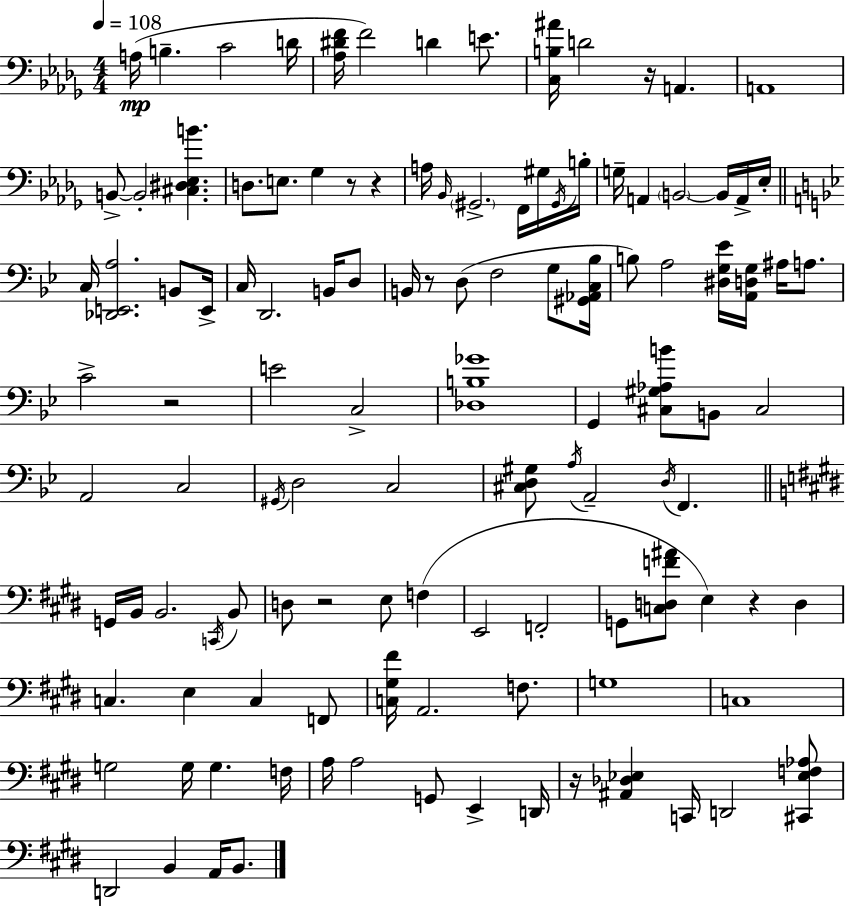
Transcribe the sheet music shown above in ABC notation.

X:1
T:
M:4/4
L:1/8
Q:1/4=108
K:Bbm clef=bass
(!mp!=A,/2 !tenuto!=B,3 C4 =D/2 | [A,^DF]/2 F4) =D2 =E3/2 | [C,=B,^A]/2 =D4 z/2 =A,,3 | =A,,8 |
!accent!=B,,- .=B,,4 [^C,^D,E,=B]3 | =D,3/2 =E,3/2 G,2 z z2 | =A,/2 {B,,/2} !accent!^G,,6 F,,/2 ^G,/2 {/^G,,/2} .=B,/2 | !tenuto!=G,/2 =A,,2 =B,,4- =B,,/2 !accent!=A,,/2 .E,/2 ||
K:Bb clef=bass
C,/2 [_D,,=E,,A,]6 =B,, !accent!=E,,/2 | C,/2 D,,6 =B,,/2 D, | =B,,/2 z (D, F,4 G, [^G,,_A,,C,_B,]/2 | =B,) A,4 [^D,G,E]/2 [A,,=D,G,]/2 ^A,/2 =A,3/2 |
!accent!C4 z4 | =E4 !accent!C,4 | [_D,=B,_G]8 | G,,2 [^C,^G,_A,=B] =B,, ^C,4 |
A,,4 C,4 | {/^G,,/2} D,4 C,4 | [^C,D,^G,] {/A,/2} !tenuto!A,,4 {/D,/2} F,,3 ||
K:E clef=bass
=G,,/2 B,,/2 B,,6 {/=C,,/2} B,, | =D, z4 E, (=F,2 | E,,4 .=F,,4 | =G,, [=C,=D,=F^A] E,2) z2 =D,2 |
=C,3 E,2 =C,2 =F,, | [=C,G,F]/2 A,,6 =F,3/2 | =G,8 | =C,8 |
=G,4 =G,/2 =G,3 =F,/2 | A,/2 A,4 =G,, !accent!E,,2 =D,,/2 | z/2 [^A,,_D,_E,]2 =C,,/2 =D,,4 [^C,,_E,=F,_A,] | =D,,4 B,,2 A,,/2 B,,3/2 |]